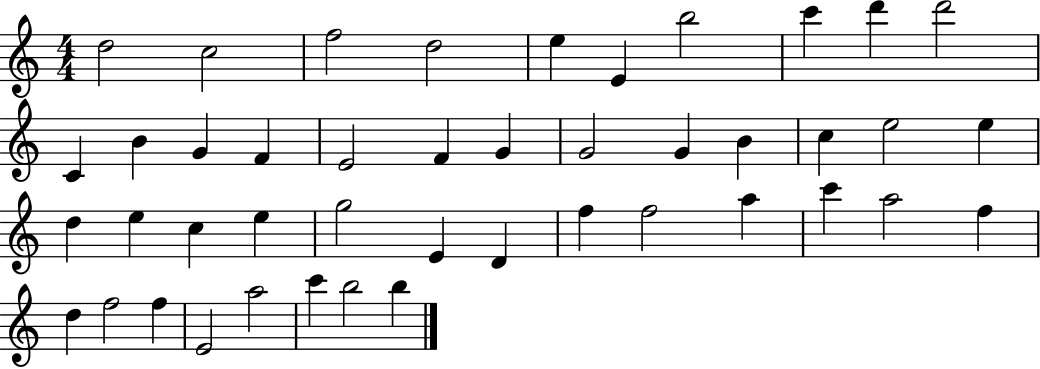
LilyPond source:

{
  \clef treble
  \numericTimeSignature
  \time 4/4
  \key c \major
  d''2 c''2 | f''2 d''2 | e''4 e'4 b''2 | c'''4 d'''4 d'''2 | \break c'4 b'4 g'4 f'4 | e'2 f'4 g'4 | g'2 g'4 b'4 | c''4 e''2 e''4 | \break d''4 e''4 c''4 e''4 | g''2 e'4 d'4 | f''4 f''2 a''4 | c'''4 a''2 f''4 | \break d''4 f''2 f''4 | e'2 a''2 | c'''4 b''2 b''4 | \bar "|."
}